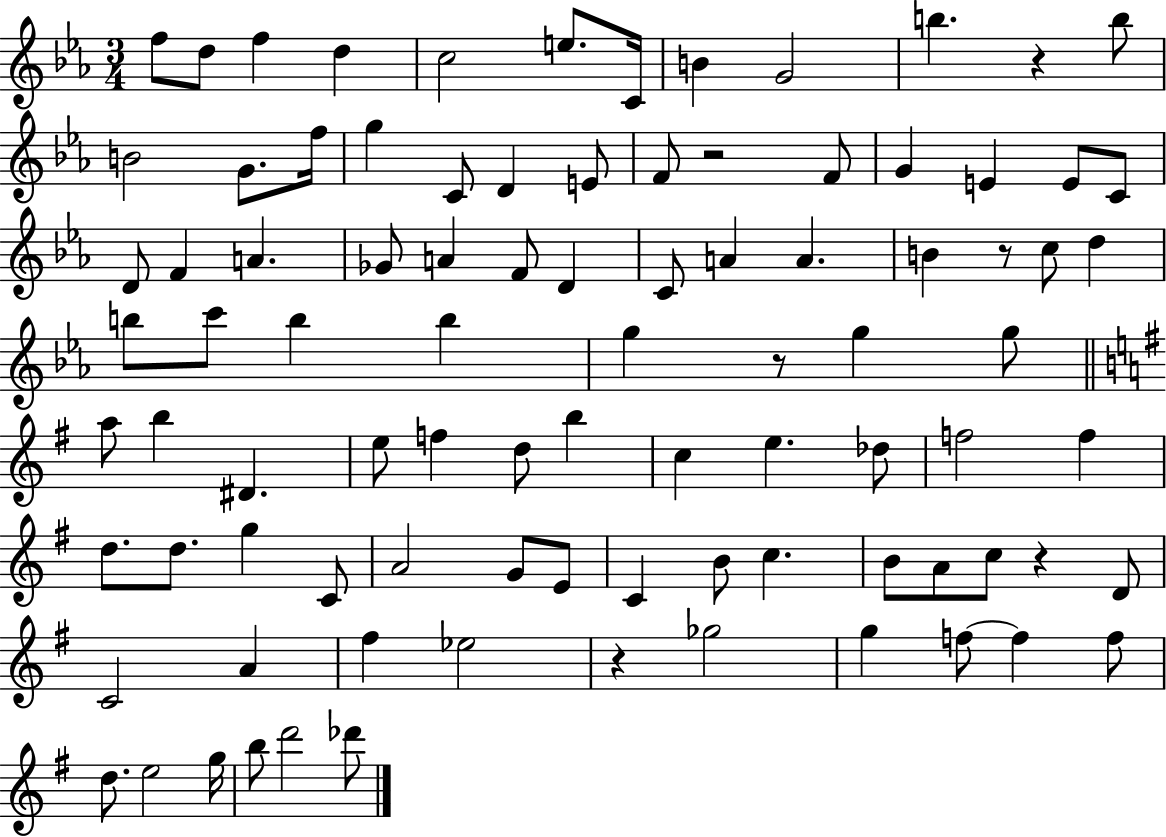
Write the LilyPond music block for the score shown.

{
  \clef treble
  \numericTimeSignature
  \time 3/4
  \key ees \major
  f''8 d''8 f''4 d''4 | c''2 e''8. c'16 | b'4 g'2 | b''4. r4 b''8 | \break b'2 g'8. f''16 | g''4 c'8 d'4 e'8 | f'8 r2 f'8 | g'4 e'4 e'8 c'8 | \break d'8 f'4 a'4. | ges'8 a'4 f'8 d'4 | c'8 a'4 a'4. | b'4 r8 c''8 d''4 | \break b''8 c'''8 b''4 b''4 | g''4 r8 g''4 g''8 | \bar "||" \break \key e \minor a''8 b''4 dis'4. | e''8 f''4 d''8 b''4 | c''4 e''4. des''8 | f''2 f''4 | \break d''8. d''8. g''4 c'8 | a'2 g'8 e'8 | c'4 b'8 c''4. | b'8 a'8 c''8 r4 d'8 | \break c'2 a'4 | fis''4 ees''2 | r4 ges''2 | g''4 f''8~ f''4 f''8 | \break d''8. e''2 g''16 | b''8 d'''2 des'''8 | \bar "|."
}